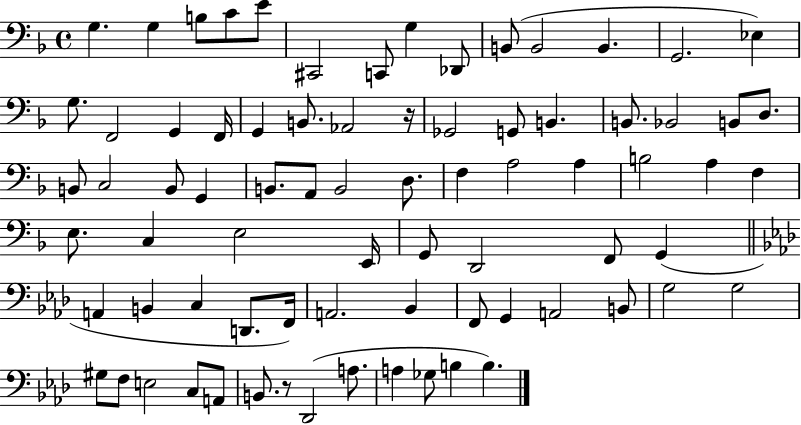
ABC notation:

X:1
T:
M:C
L:1/8
K:F clef=bass
G,3 G,2 =B, C E | ^C,,4 =C,, G,2 _D,, | (=B,, =B,,4 =B,,3 | G,,6 _E,2) |
G,3/2 F,,4 G,,2 F,,/2 | G,,2 =B,,3/2 _A,,4 z/2 | _G,,4 =G,, =B,,3 | =B,,3/2 _B,,4 =B,, D,3/2 |
=B,, C,4 =B,, G,,2 | =B,,3/2 A,, =B,,4 D,3/2 | F,2 A,4 A,2 | =B,4 A,2 F,2 |
E,3/2 C,2 E,4 E,,/2 | G,, D,,4 F,, (G,,2 ||
K:Fm clef=bass
=A,,2 =B,,2 C,2 =D,,3/2 F,,/2) | =A,,6 B,,2 | F,, G,,2 =A,,4 =B,, | G,4 G,4 |
^G, F, =E,4 C, =A,, | =B,,3/2 z (D,,4 =A,3/2 | =A,2 _G, =B,2 =B,3) |]